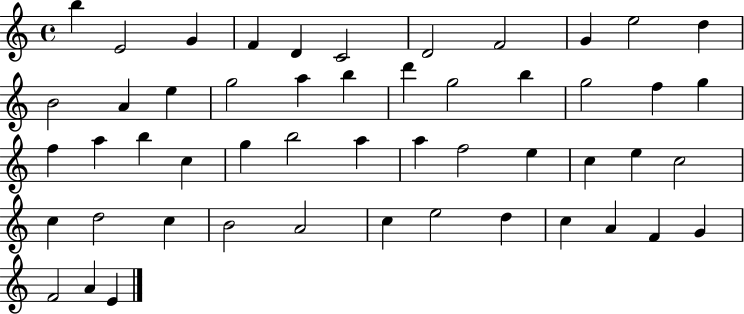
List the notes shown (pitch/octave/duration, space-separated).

B5/q E4/h G4/q F4/q D4/q C4/h D4/h F4/h G4/q E5/h D5/q B4/h A4/q E5/q G5/h A5/q B5/q D6/q G5/h B5/q G5/h F5/q G5/q F5/q A5/q B5/q C5/q G5/q B5/h A5/q A5/q F5/h E5/q C5/q E5/q C5/h C5/q D5/h C5/q B4/h A4/h C5/q E5/h D5/q C5/q A4/q F4/q G4/q F4/h A4/q E4/q